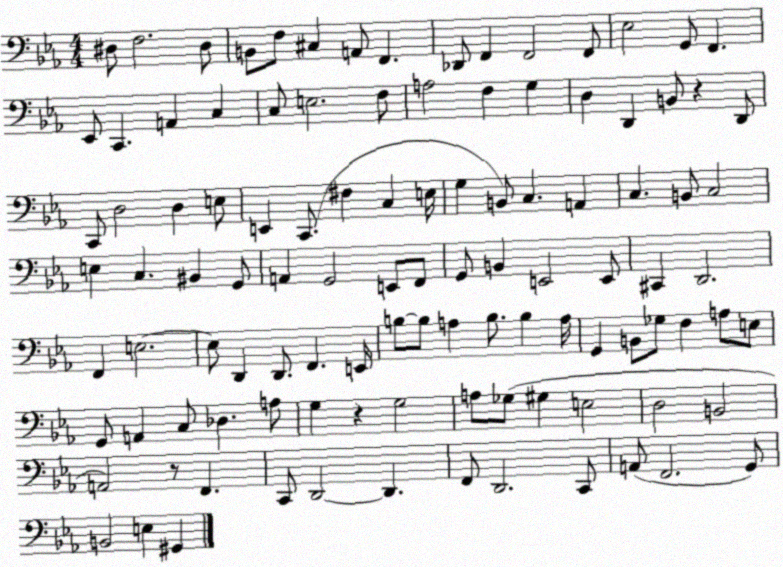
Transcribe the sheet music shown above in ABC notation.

X:1
T:
M:4/4
L:1/8
K:Eb clef=bass
^D, F,6 ^D, | =B,, F, ^C,2 =A,, F,,3 | _D,, F,,2 F,,4 F,, | E,4 G,, F,,3 |
E,, C,,3 =A,,2 C,2 | C, =E,6 F, | =A,4 F,2 G,2 | D,2 D,,2 =B,, z2 D,, |
C,, D,4 D,2 =E, | =E,,2 (C,,3/2 ^F,2 C,2 =E,/2 | G,2 =B,,) C,3 =A,,2 | C,3 =B,, C,4 |
=E,2 C,3 ^B,,2 G,, | =A,,2 G,,4 =E,, F,, | G,, =B,,2 =E,,4 =E,, | ^C,,2 D,,6 |
F,,2 =E,6- | =E, D,,2 D,,3/2 F,,3 =E,,/2 | =B,- =B, =A,2 =B,3/2 =B,2 =A,/2 | G,,2 =B,, _G, F,2 =A, =E, |
G,, =A,,2 C, _D,3 =A, | G,2 z2 G,4 | =A, (_G, ^G,2 =E,4 | D,4 =B,,4 |
=A,,4) z F,,3 | C,, D,,4- D,,3 | F,, D,,6 C,, | (=A,, F,,6 G,,) |
=B,,4 =E,2 ^G,,2 |]